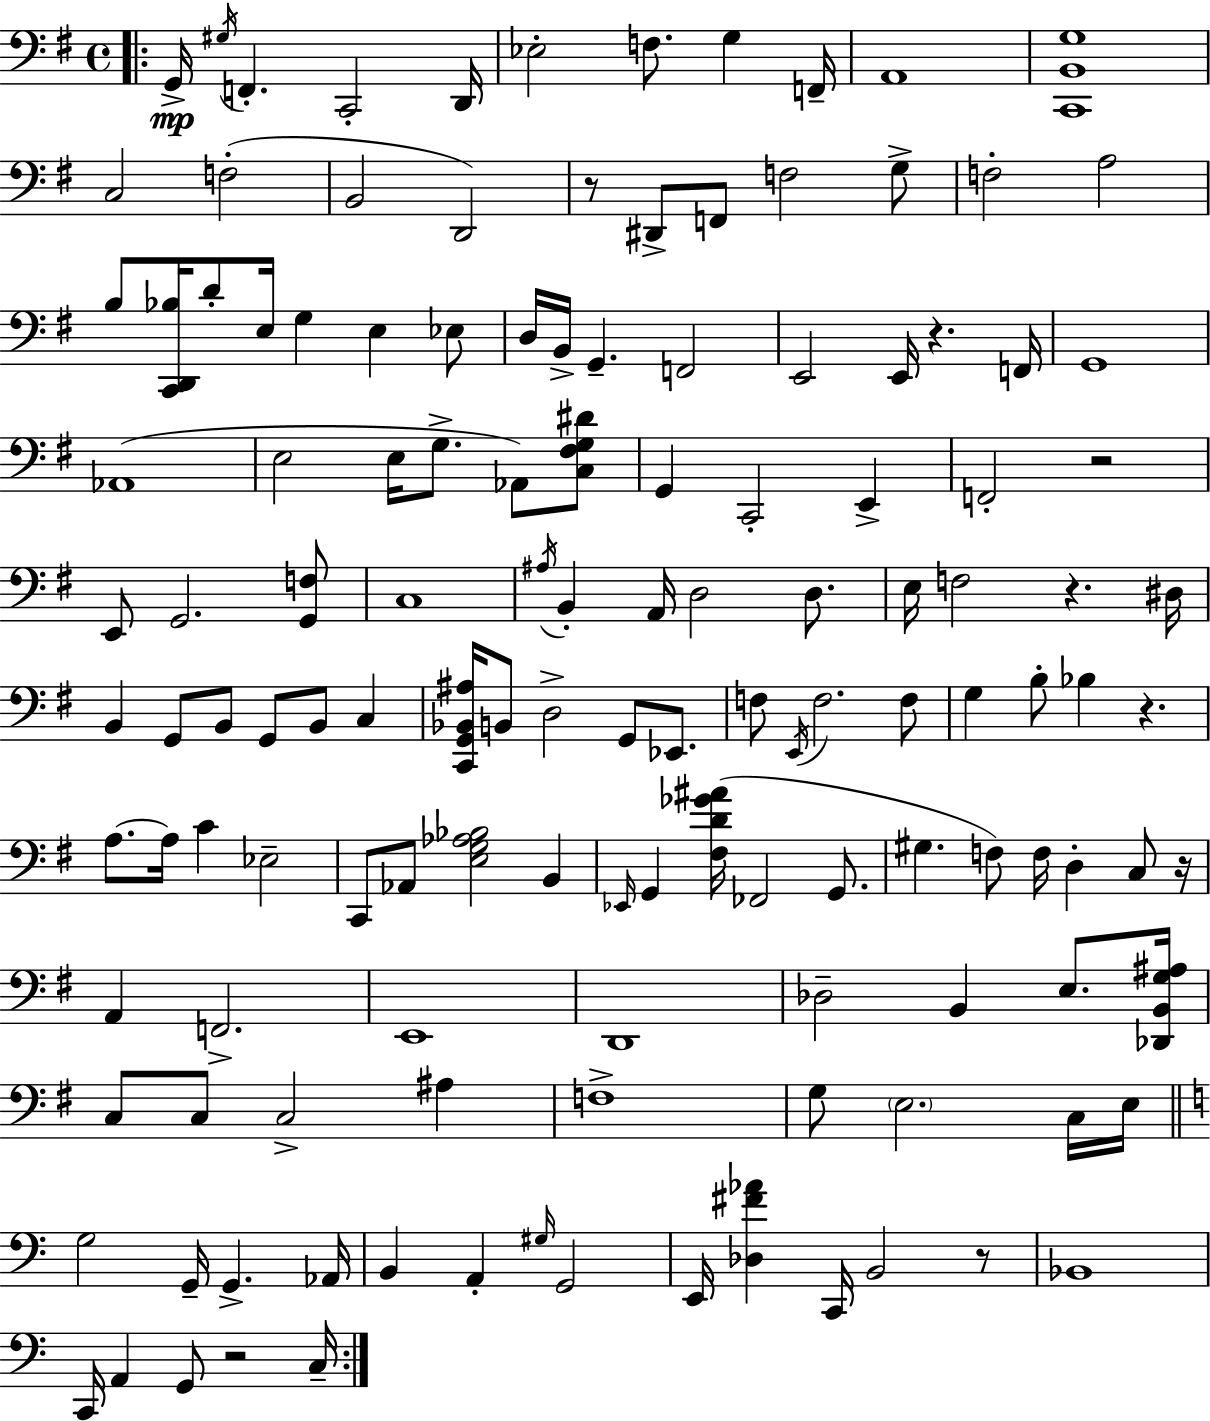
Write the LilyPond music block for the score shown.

{
  \clef bass
  \time 4/4
  \defaultTimeSignature
  \key g \major
  \repeat volta 2 { \bar ".|:" g,16->\mp \acciaccatura { gis16 } f,4.-. c,2-. d,16 | ees2-. f8. g4 f,16-- | a,1 | <c, b, g>1 | \break c2 f2-.( | b,2 d,2) | r8 dis,8-> f,8 f2 g8-> | f2-. a2 | \break b8 <c, d, bes>16 d'8-. e16 g4 e4 ees8 | d16 b,16-> g,4.-- f,2 | e,2 e,16 r4. f,16 | g,1 | \break aes,1( | e2 e16 g8.-> aes,8) <c fis g dis'>8 | g,4 c,2-. e,4-> | f,2-. r2 | \break e,8 g,2. <g, f>8 | c1 | \acciaccatura { ais16 } b,4-. a,16 d2 d8. | e16 f2 r4. dis16 | \break b,4 g,8 b,8 g,8 b,8 c4 | <c, g, bes, ais>16 b,8 d2-> g,8 ees,8. | f8 \acciaccatura { e,16 } f2. f8 | g4 b8-. bes4 r4. | \break a8.~ a16 c'4 ees2-- | c,8 aes,8 <e g aes bes>2 b,4 | \grace { ees,16 } g,4 <fis d' ges' ais'>16( fes,2 g,8. | gis4. f8) f16 d4-. c8 r16 | \break a,4 f,2.-> | e,1 | d,1 | des2-- b,4 e8. <des, b, g ais>16 | \break c8 c8 c2-> ais4 | f1-> | g8 \parenthesize e2. c16 e16 | \bar "||" \break \key c \major g2 g,16-- g,4.-> aes,16 | b,4 a,4-. \grace { gis16 } g,2 | e,16 <des fis' aes'>4 c,16 b,2 r8 | bes,1 | \break c,16 a,4 g,8 r2 c16-- | }
}